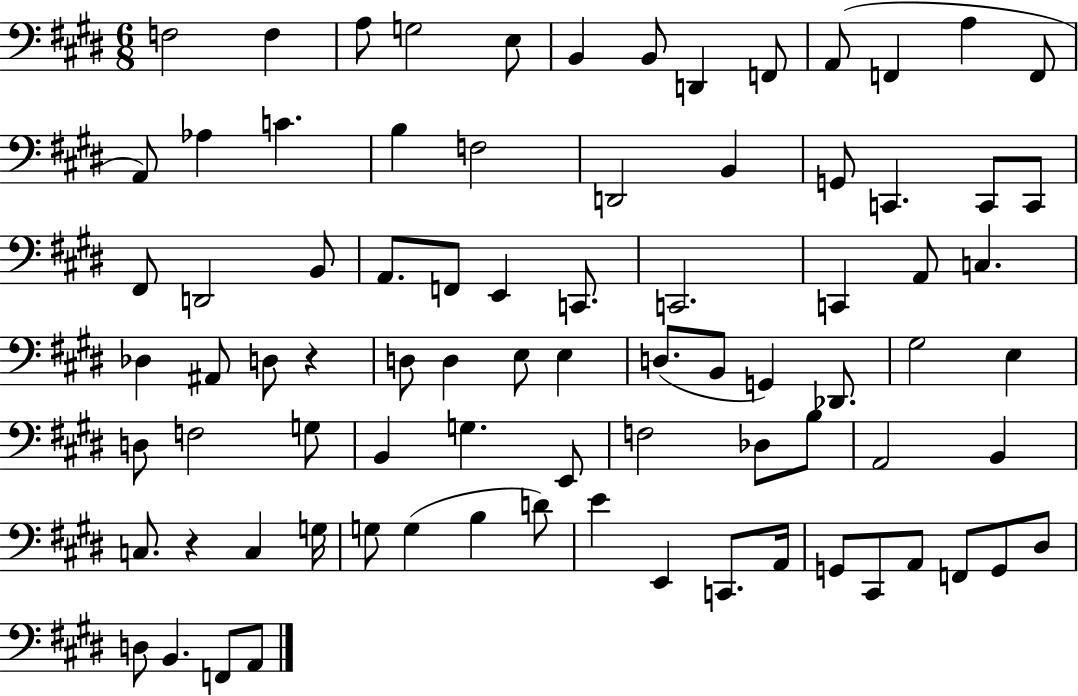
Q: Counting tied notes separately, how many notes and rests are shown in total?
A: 82